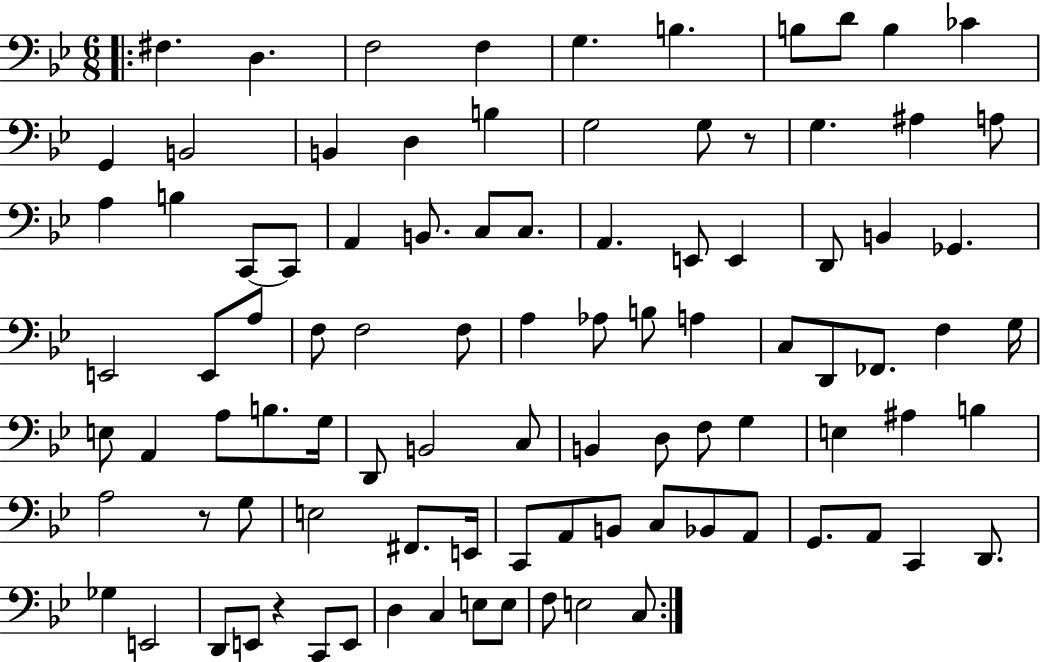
X:1
T:
M:6/8
L:1/8
K:Bb clef=bass
|: ^F,3 D,3 | F,4 F,2 | G,3 =B,3 | =B, D =B,2 _C2 |
G,,2 =B,,4 | =B,,2 D,2 =B,2 | G,4 G, z | G,3 ^A,2 =A, |
A,2 =B,2 C,,- C,, | A,,2 =B,,3/2 C, C,3/2 | A,,3 =E,, =E,,2 | D,, =B,,2 _G,,3 |
=E,,4 =E,, A, | F, F,4 F, | A,2 _A, =B, =A,2 | C, D,, _F,,3/2 =F,2 G,/2 |
=E, A,,2 A, =B,3/2 G,/2 | D,, =B,,4 C, | =B,,2 D, F, G,2 | =E,2 ^A,2 =B,2 |
A,4 z G, | =E,4 ^F,,3/2 =E,,/2 | C,, A,, =B,, C, _B,, A,, | G,,3/2 A,, C,,2 D,,3/2 |
_G,2 =E,,4 | D,, =E,, z2 C,, =E,, | D,2 C,2 =E, =E, | F, =E,4 C, :|